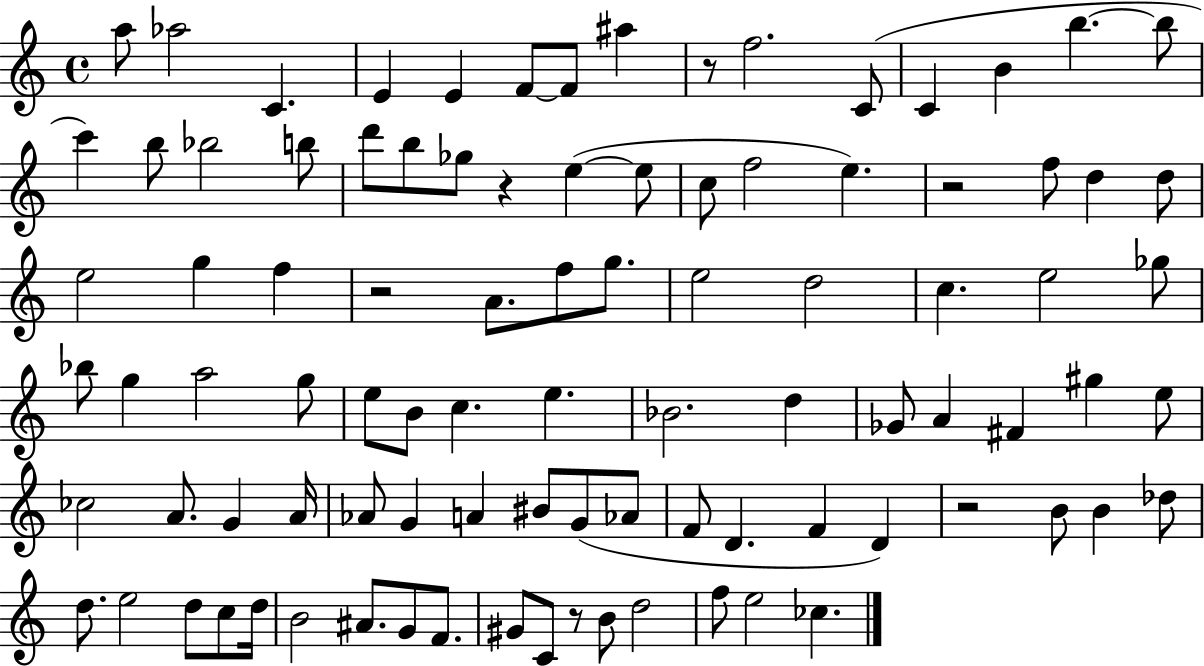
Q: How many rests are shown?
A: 6